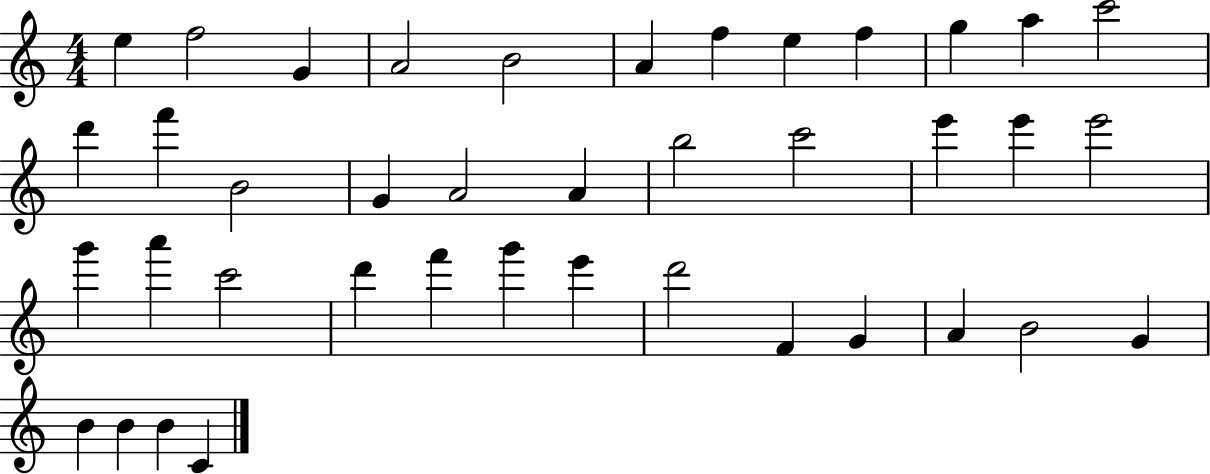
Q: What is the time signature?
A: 4/4